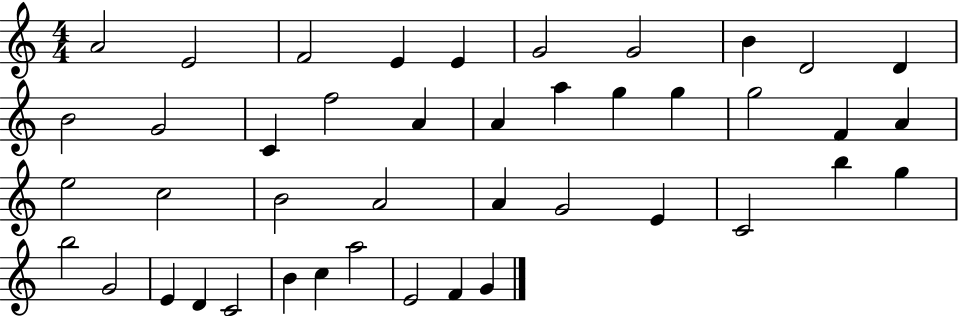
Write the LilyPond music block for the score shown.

{
  \clef treble
  \numericTimeSignature
  \time 4/4
  \key c \major
  a'2 e'2 | f'2 e'4 e'4 | g'2 g'2 | b'4 d'2 d'4 | \break b'2 g'2 | c'4 f''2 a'4 | a'4 a''4 g''4 g''4 | g''2 f'4 a'4 | \break e''2 c''2 | b'2 a'2 | a'4 g'2 e'4 | c'2 b''4 g''4 | \break b''2 g'2 | e'4 d'4 c'2 | b'4 c''4 a''2 | e'2 f'4 g'4 | \break \bar "|."
}